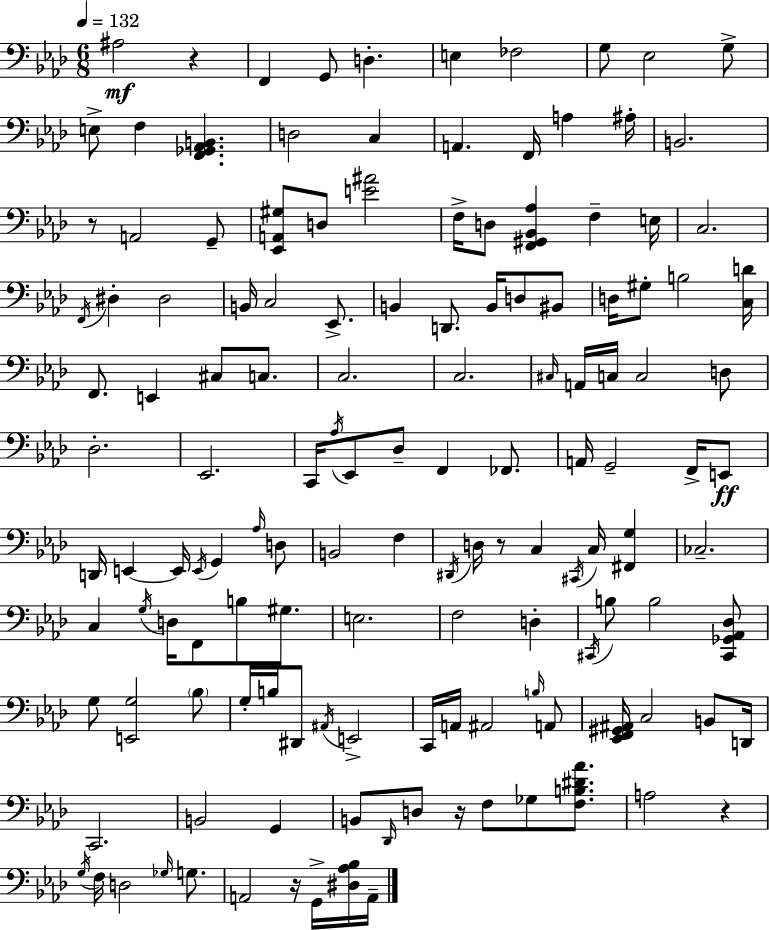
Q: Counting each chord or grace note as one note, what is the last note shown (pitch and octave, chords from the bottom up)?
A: A2